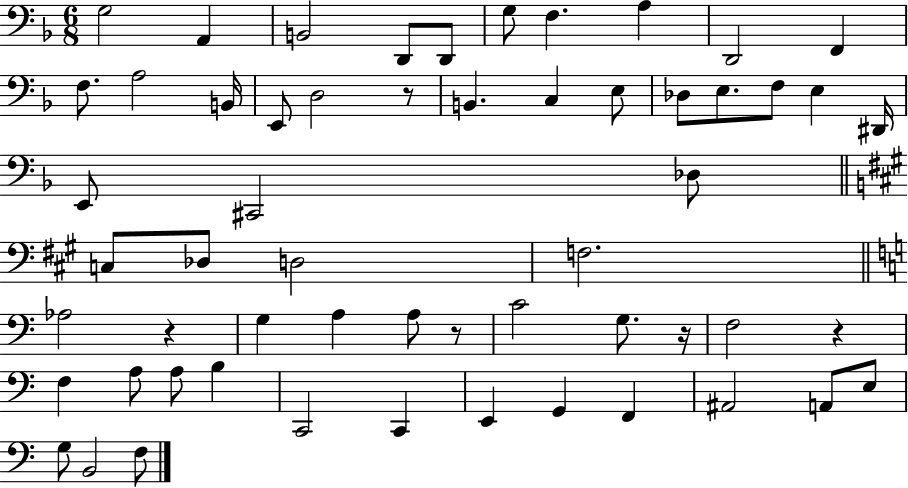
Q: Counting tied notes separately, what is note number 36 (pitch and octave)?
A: G3